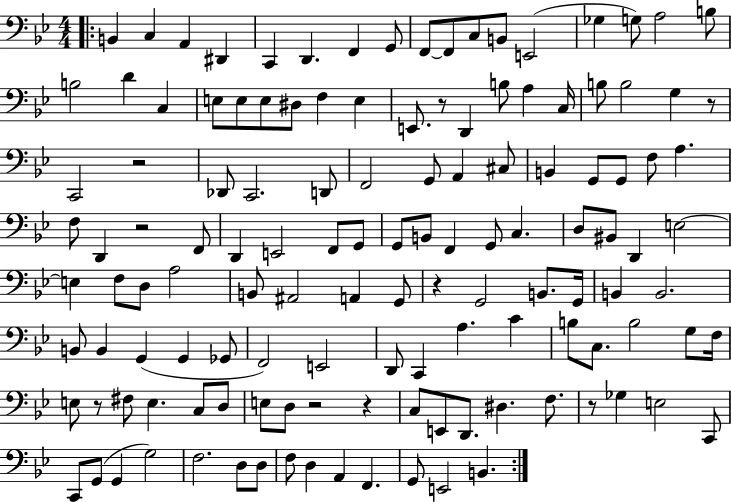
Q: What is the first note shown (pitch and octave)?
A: B2